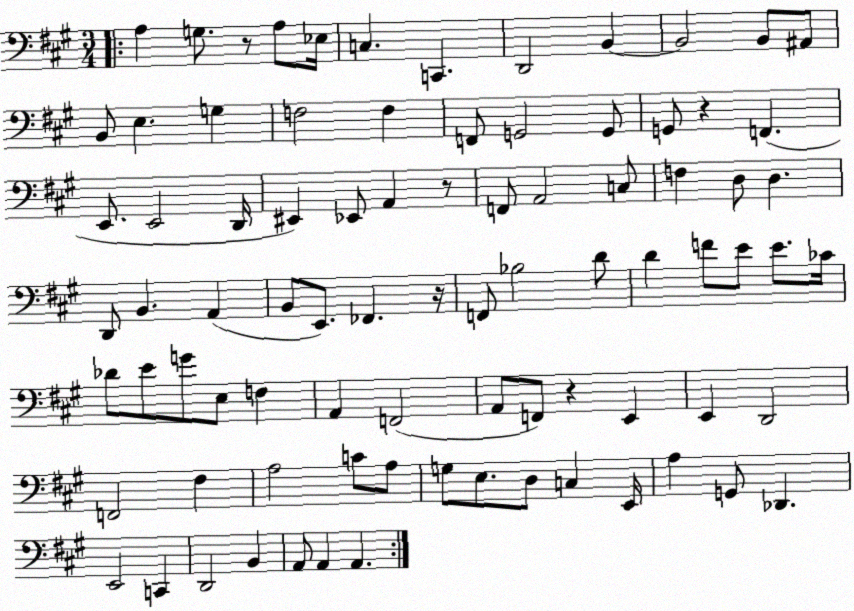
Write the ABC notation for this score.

X:1
T:
M:3/4
L:1/8
K:A clef=bass
|: A,2 =G,3/2 z A, _E,/2 | =C,3 =C,,3 | D,,4 B,,2- | B,,4 B,, ^A,, |
B,, E,3 =G,2 | =F,4 =F,2 | =F,, =G,,4 =G,, | =G,, z2 (=F,,3 |
E,,3/2 E,,4 D,,/2 | ^E,,2) _E,, A,,2 z | =F,, A,,4 =C, | =F,2 D, D,3 |
D,, B,,3 (A,,2 | B,, E,,3/2) _F,,3 z/2 | =F,, _B,4 D | D2 =F E E3/2 _C/2 |
_D E =G E, =F,2 | A,,2 (=F,,4 | A,, =F,,) z2 E,,2 | E,,2 D,,4 |
=F,,4 ^F,2 | A,4 =C A, | =G, E,3/2 D, =C,2 E,,/2 | A,2 =G,, _D,,3 |
E,,4 =C,,2 | D,,4 B,,2 | A,, A,,2 A,,3 :|